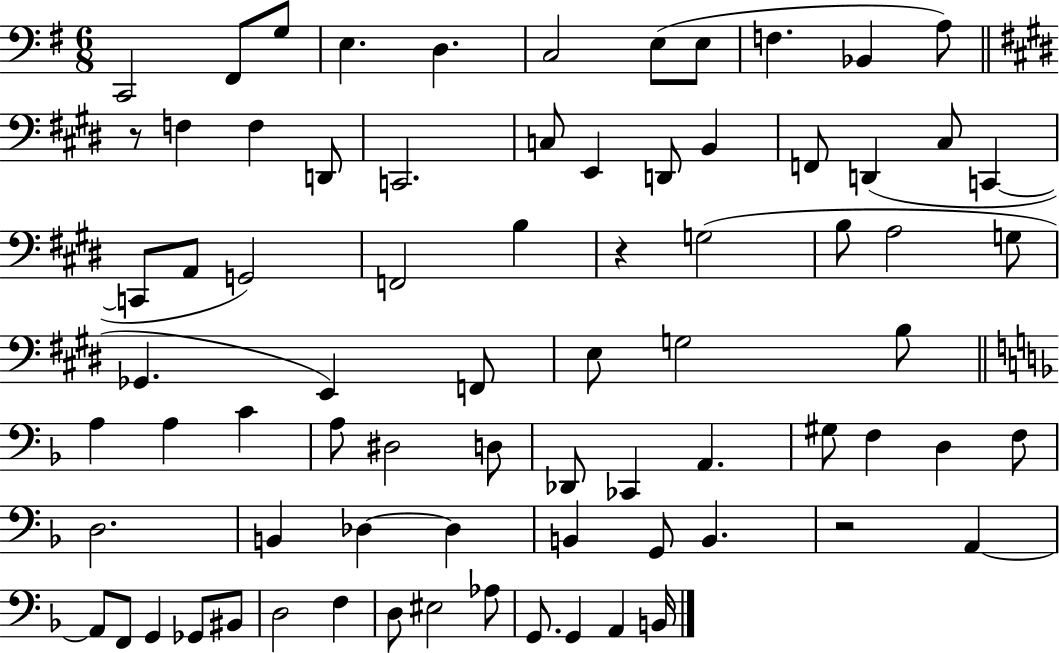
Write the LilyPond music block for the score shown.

{
  \clef bass
  \numericTimeSignature
  \time 6/8
  \key g \major
  c,2 fis,8 g8 | e4. d4. | c2 e8( e8 | f4. bes,4 a8) | \break \bar "||" \break \key e \major r8 f4 f4 d,8 | c,2. | c8 e,4 d,8 b,4 | f,8 d,4( cis8 c,4~ | \break c,8 a,8 g,2) | f,2 b4 | r4 g2( | b8 a2 g8 | \break ges,4. e,4) f,8 | e8 g2 b8 | \bar "||" \break \key d \minor a4 a4 c'4 | a8 dis2 d8 | des,8 ces,4 a,4. | gis8 f4 d4 f8 | \break d2. | b,4 des4~ des4 | b,4 g,8 b,4. | r2 a,4~ | \break a,8 f,8 g,4 ges,8 bis,8 | d2 f4 | d8 eis2 aes8 | g,8. g,4 a,4 b,16 | \break \bar "|."
}